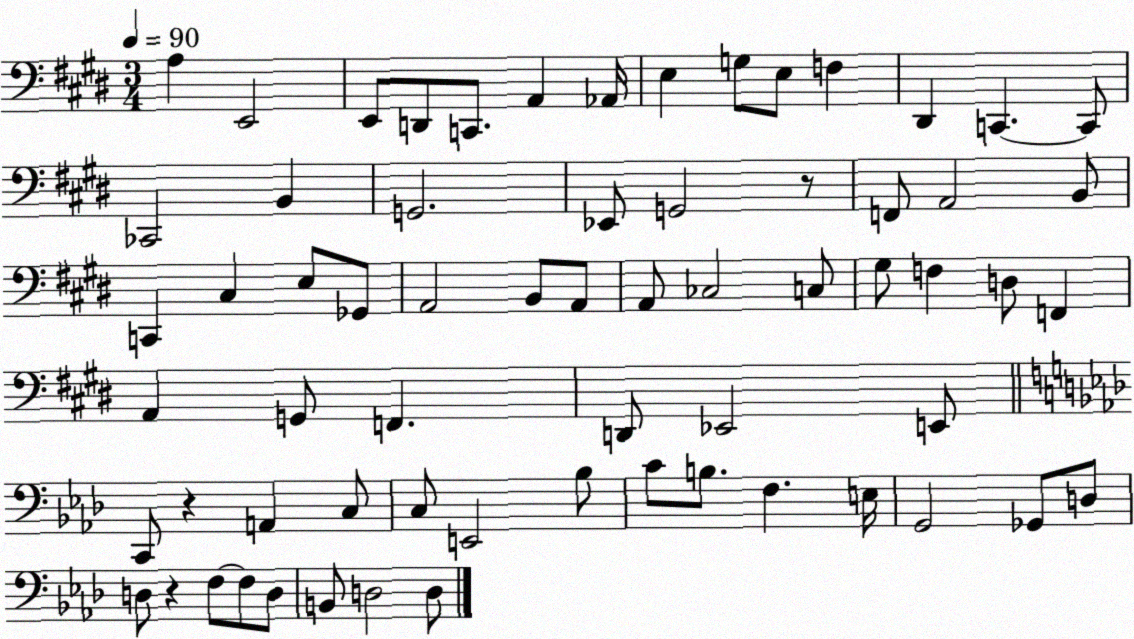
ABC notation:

X:1
T:
M:3/4
L:1/8
Q:1/4=90
K:E clef=bass
A,2 E,,4 | E,, =D,, =C,,3/2 A,,2 _A,,/2 | E,2 =G, E, =F,2 | D,,2 =C,,3- =C,, |
_C,,4 B,,2 | =G,,6 | _E,, =G,,4 z | =F,, A,,4 B,, |
=C,,2 ^C,2 E, _G,, | A,,4 B,, A,, | A,, _C,4 =C, | G, =F,2 =D, =F,,2 |
A,,2 =G,, =F,,3 | =D,, _E,,4 =E,, ||
K:Ab clef=bass
C,, z2 =A,,2 C, | C, =E,,4 B, | C =B,3/2 F,3 =E,/2 | G,,4 _G,, =D, |
=D, z2 F,- F, =D, | =B,, =D,4 =D, |]